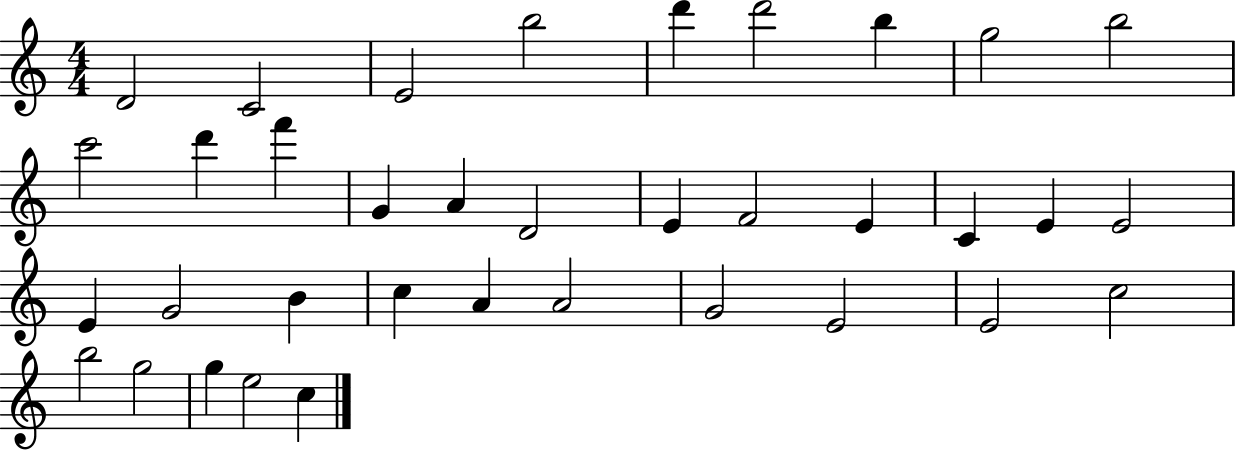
X:1
T:
M:4/4
L:1/8
K:C
D4 C4 | E4 b4 | d'2 d'4 b2 | g4 b4 |
c'4 d'2 f'2 | G2 A2 D4 | E2 F4 E2 | C2 E2 E4 |
E2 G4 B2 | c2 A2 A4 | G4 E4 | E4 c4 |
b4 g4 | g2 e4 c2 |]